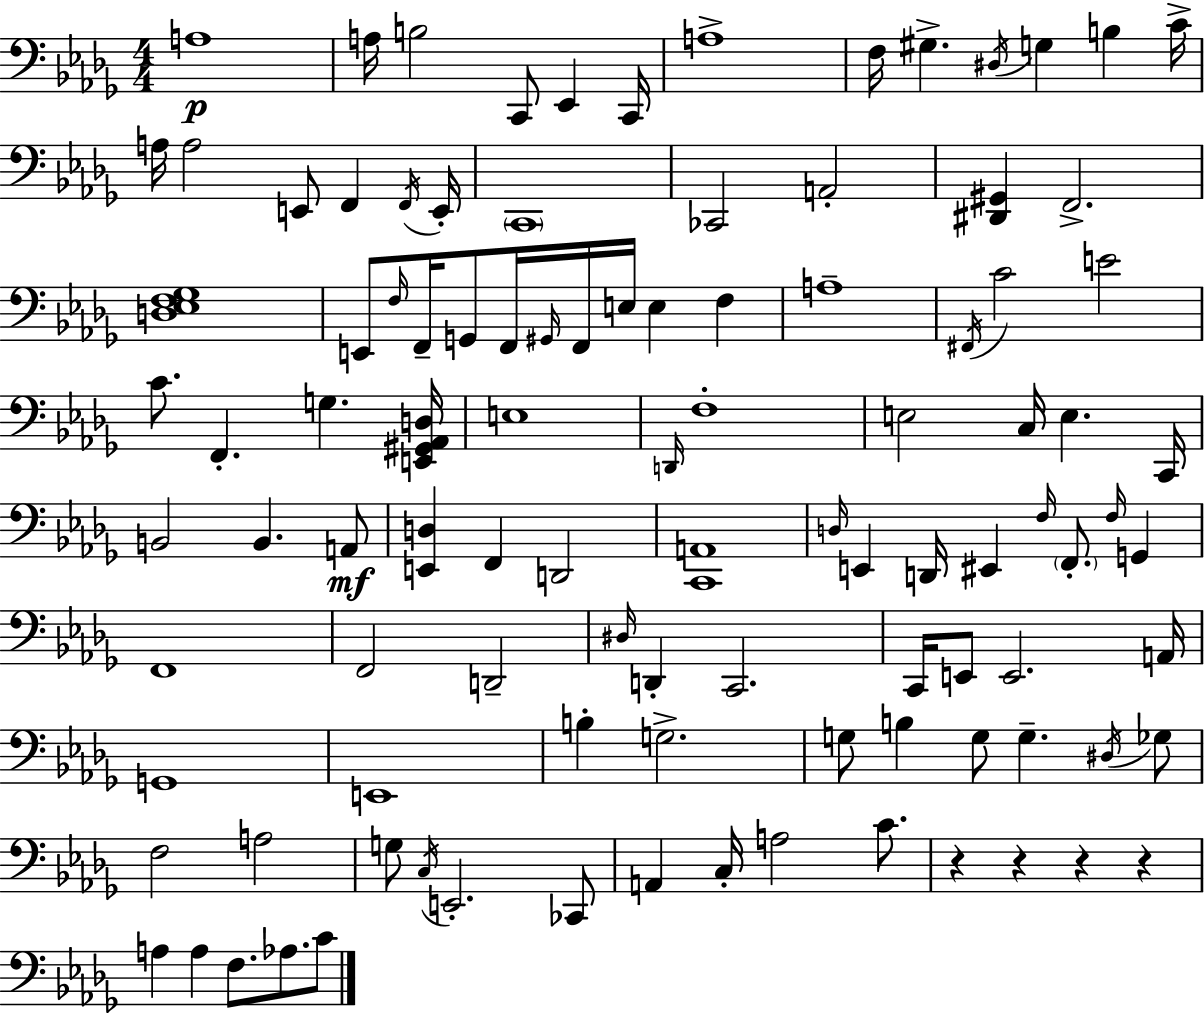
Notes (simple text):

A3/w A3/s B3/h C2/e Eb2/q C2/s A3/w F3/s G#3/q. {D#3/s} G3/q B3/q C4/s A3/s A3/h E2/e F2/q {F2/s} E2/s C2/w Cb2/h A2/h [D#2,G#2]/q F2/h. [D3,Eb3,F3,Gb3]/w E2/e {F3/s} F2/s G2/e F2/s {G#2/s} F2/s E3/s E3/q F3/q A3/w {F#2/s} C4/h E4/h C4/e. F2/q. G3/q. [E2,G#2,Ab2,D3]/s E3/w {D2/s} F3/w E3/h C3/s E3/q. C2/s B2/h B2/q. A2/e [E2,D3]/q F2/q D2/h [C2,A2]/w {D3/s} E2/q D2/s E#2/q {F3/s} F2/e. {F3/s} G2/q F2/w F2/h D2/h {D#3/s} D2/q C2/h. C2/s E2/e E2/h. A2/s G2/w E2/w B3/q G3/h. G3/e B3/q G3/e G3/q. {D#3/s} Gb3/e F3/h A3/h G3/e {C3/s} E2/h. Cb2/e A2/q C3/s A3/h C4/e. R/q R/q R/q R/q A3/q A3/q F3/e. Ab3/e. C4/e